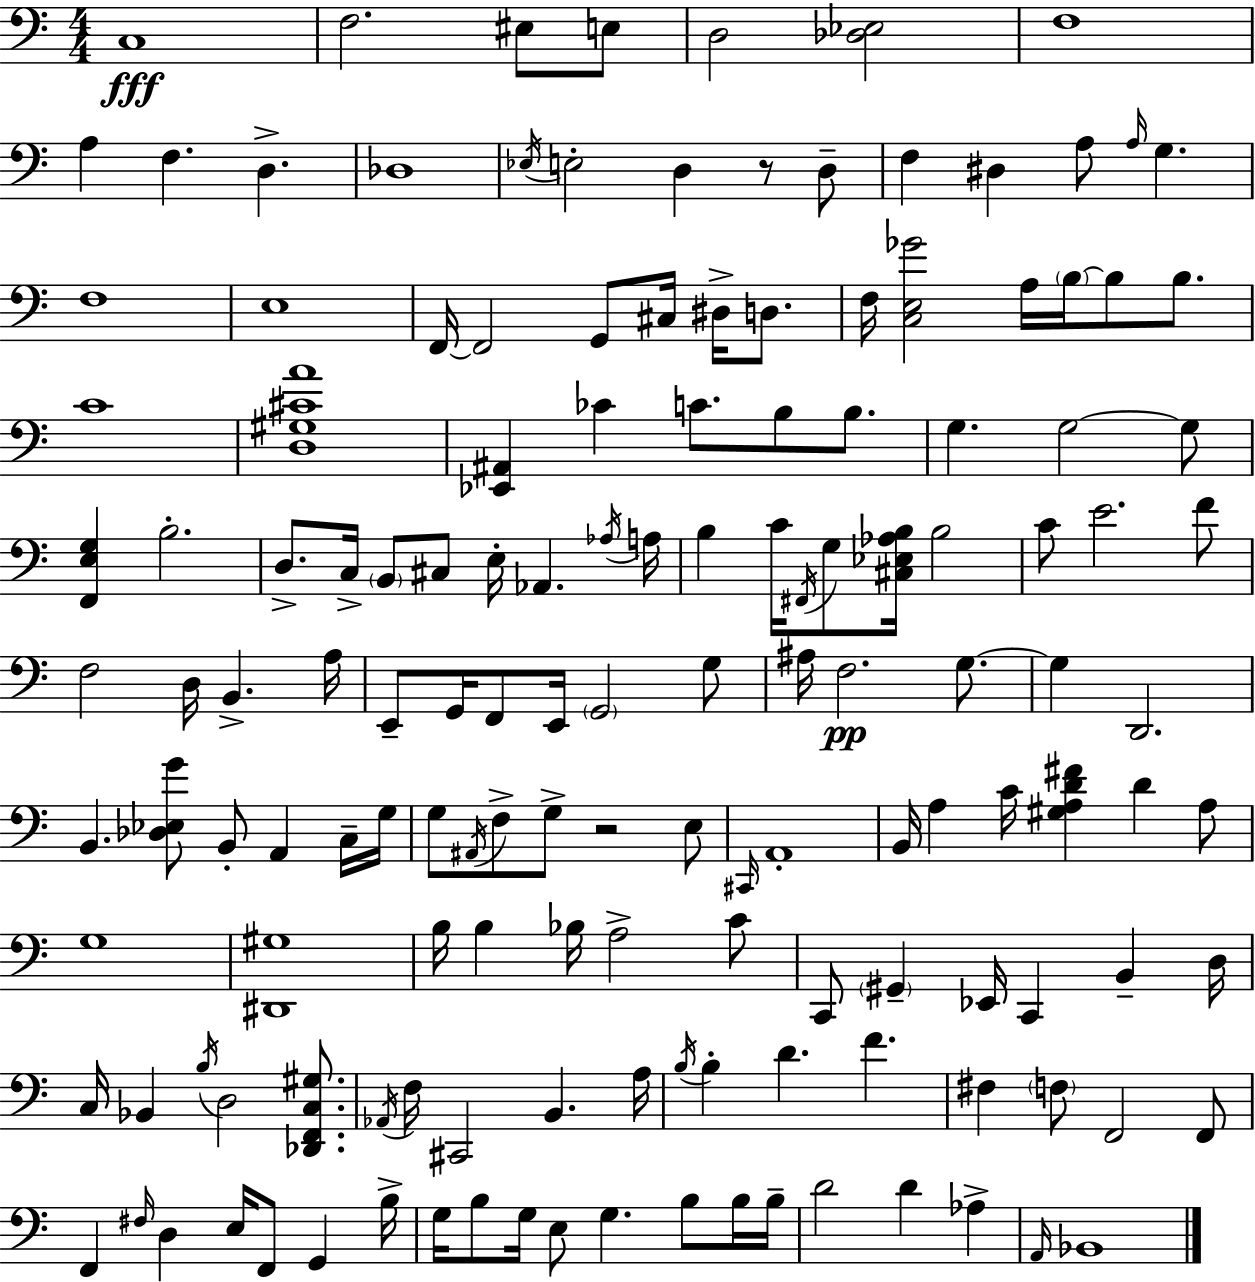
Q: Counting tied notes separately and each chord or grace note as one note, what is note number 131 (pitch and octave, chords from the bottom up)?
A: D3